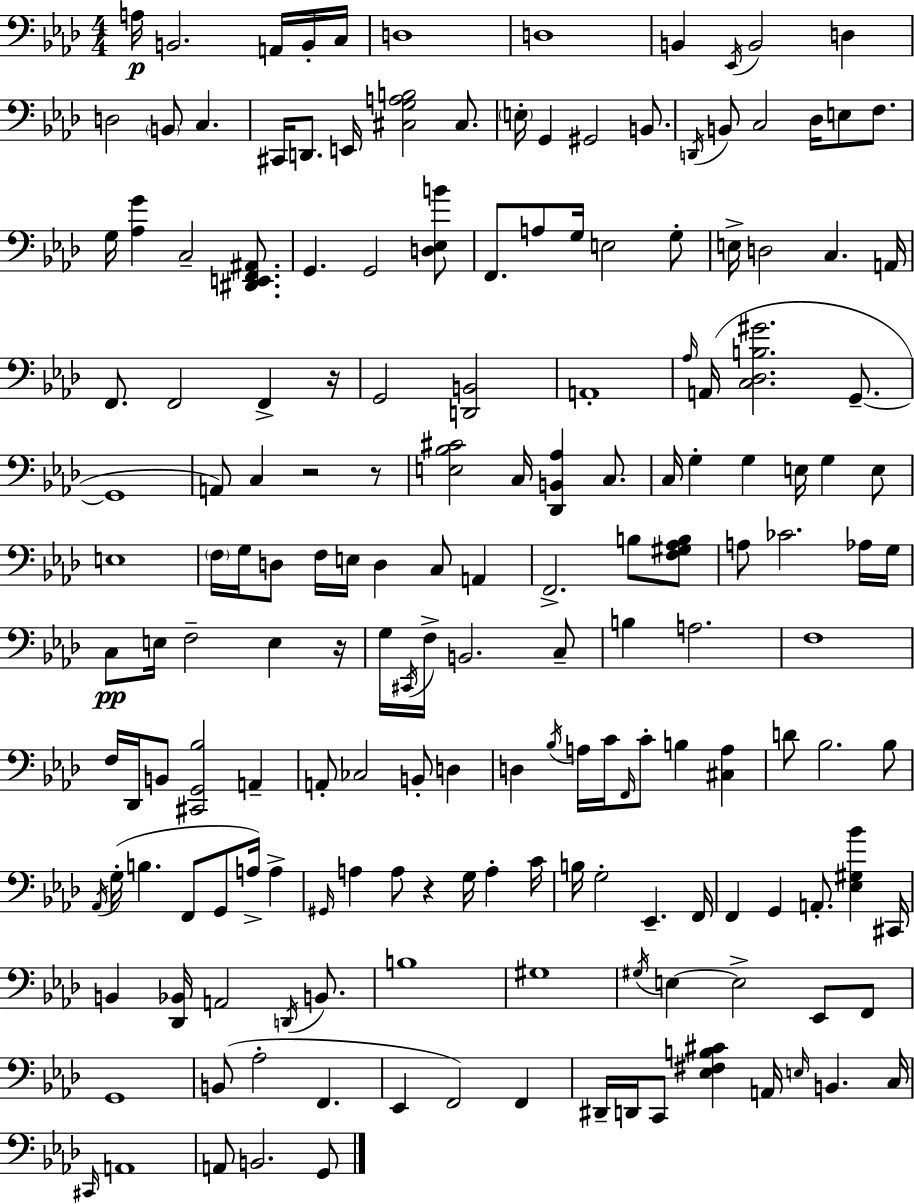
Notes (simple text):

A3/s B2/h. A2/s B2/s C3/s D3/w D3/w B2/q {Eb2/s} B2/h D3/q D3/h B2/e C3/q. C#2/s D2/e. E2/s [C#3,G3,A3,B3]/h C#3/e. E3/s G2/q G#2/h B2/e. {D2/s} B2/e C3/h Db3/s E3/e F3/e. G3/s [Ab3,G4]/q C3/h [D#2,E2,F2,A#2]/e. G2/q. G2/h [D3,Eb3,B4]/e F2/e. A3/e G3/s E3/h G3/e E3/s D3/h C3/q. A2/s F2/e. F2/h F2/q R/s G2/h [D2,B2]/h A2/w {Ab3/s} A2/s [C3,Db3,B3,G#4]/h. G2/e. G2/w A2/e C3/q R/h R/e [E3,Bb3,C#4]/h C3/s [Db2,B2,Ab3]/q C3/e. C3/s G3/q G3/q E3/s G3/q E3/e E3/w F3/s G3/s D3/e F3/s E3/s D3/q C3/e A2/q F2/h. B3/e [F3,G#3,Ab3,B3]/e A3/e Cb4/h. Ab3/s G3/s C3/e E3/s F3/h E3/q R/s G3/s {C#2/s} F3/s B2/h. C3/e B3/q A3/h. F3/w F3/s Db2/s B2/e [C#2,G2,Bb3]/h A2/q A2/e Cb3/h B2/e D3/q D3/q {Bb3/s} A3/s C4/s {F2/s} C4/e B3/q [C#3,A3]/q D4/e Bb3/h. Bb3/e {Ab2/s} G3/s B3/q. F2/e G2/e A3/s A3/q {G#2/s} A3/q A3/e R/q G3/s A3/q C4/s B3/s G3/h Eb2/q. F2/s F2/q G2/q A2/e. [Eb3,G#3,Bb4]/q C#2/s B2/q [Db2,Bb2]/s A2/h {D2/s} B2/e. B3/w G#3/w {G#3/s} E3/q E3/h Eb2/e F2/e G2/w B2/e Ab3/h F2/q. Eb2/q F2/h F2/q D#2/s D2/s C2/e [Eb3,F#3,B3,C#4]/q A2/s {E3/s} B2/q. C3/s {C#2/s} A2/w A2/e B2/h. G2/e